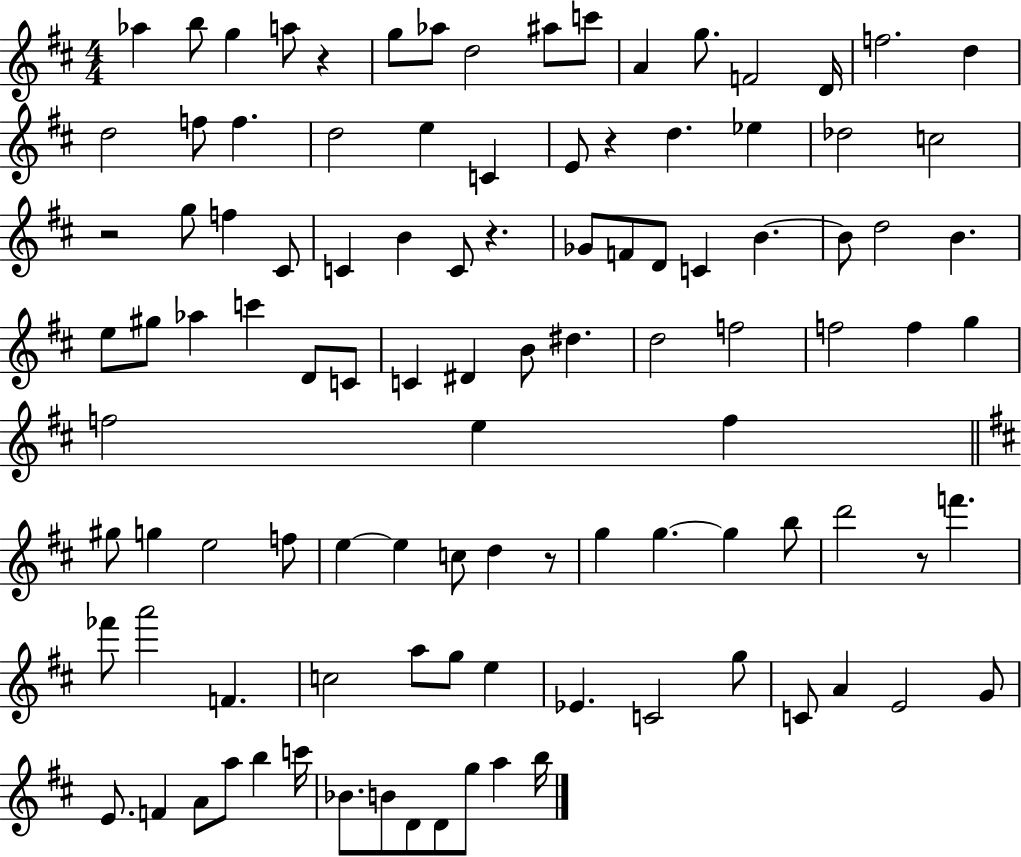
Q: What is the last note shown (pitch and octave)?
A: B5